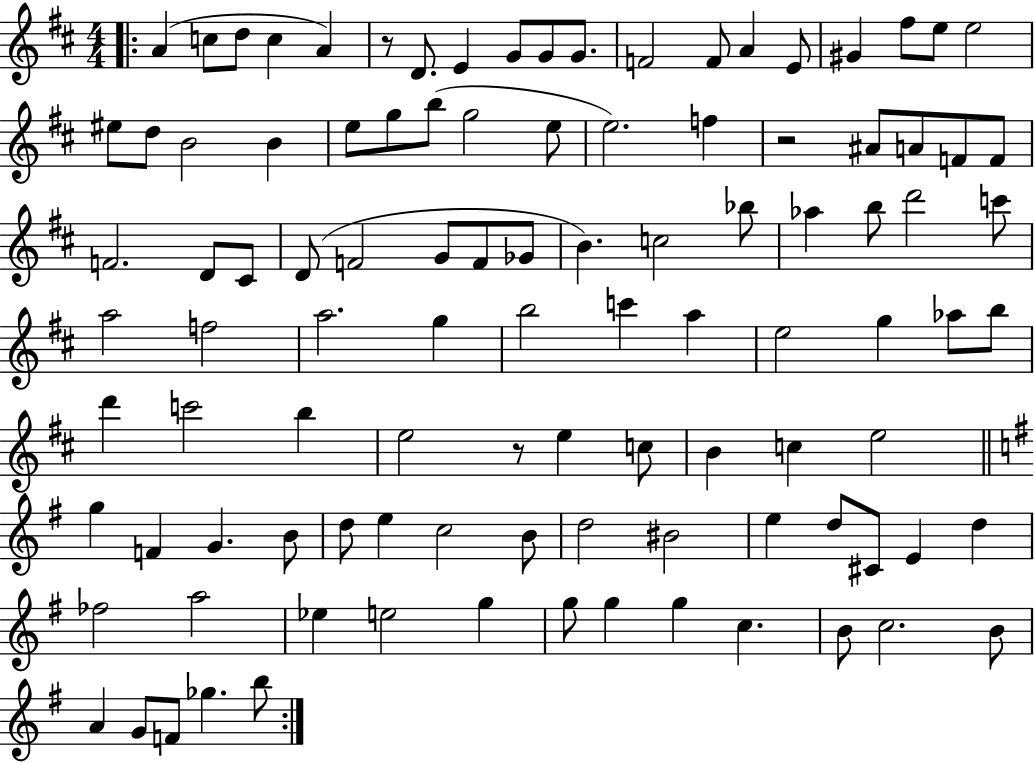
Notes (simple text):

A4/q C5/e D5/e C5/q A4/q R/e D4/e. E4/q G4/e G4/e G4/e. F4/h F4/e A4/q E4/e G#4/q F#5/e E5/e E5/h E#5/e D5/e B4/h B4/q E5/e G5/e B5/e G5/h E5/e E5/h. F5/q R/h A#4/e A4/e F4/e F4/e F4/h. D4/e C#4/e D4/e F4/h G4/e F4/e Gb4/e B4/q. C5/h Bb5/e Ab5/q B5/e D6/h C6/e A5/h F5/h A5/h. G5/q B5/h C6/q A5/q E5/h G5/q Ab5/e B5/e D6/q C6/h B5/q E5/h R/e E5/q C5/e B4/q C5/q E5/h G5/q F4/q G4/q. B4/e D5/e E5/q C5/h B4/e D5/h B#4/h E5/q D5/e C#4/e E4/q D5/q Fb5/h A5/h Eb5/q E5/h G5/q G5/e G5/q G5/q C5/q. B4/e C5/h. B4/e A4/q G4/e F4/e Gb5/q. B5/e